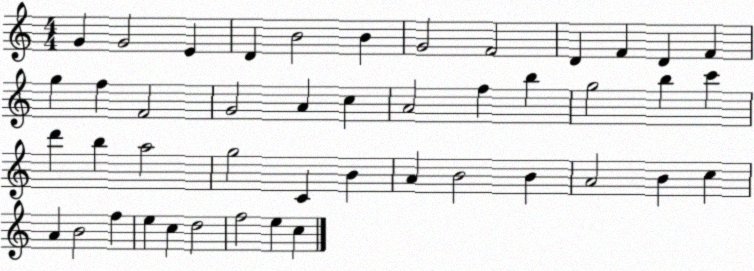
X:1
T:
M:4/4
L:1/8
K:C
G2 G4 E2 | D2 B4 B2 | G4 F4 | D2 F2 D2 F2 |
g2 f2 F4 | G4 A2 c2 | A4 f2 b2 | g4 b2 c'2 |
d'2 b2 a4 | g4 C2 B2 | A2 B4 B2 | A4 B2 c2 |
A2 B4 f2 | e2 c2 d4 | f4 e2 c2 |]